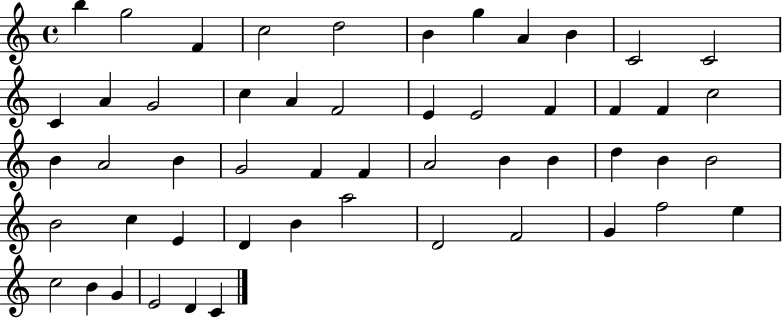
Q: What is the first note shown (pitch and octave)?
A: B5